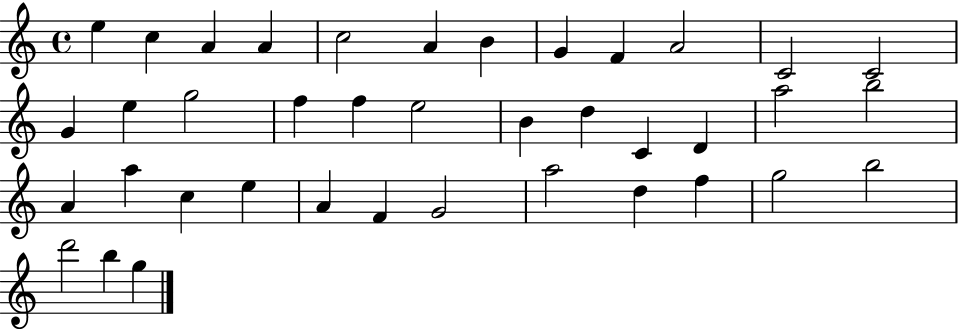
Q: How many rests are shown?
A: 0